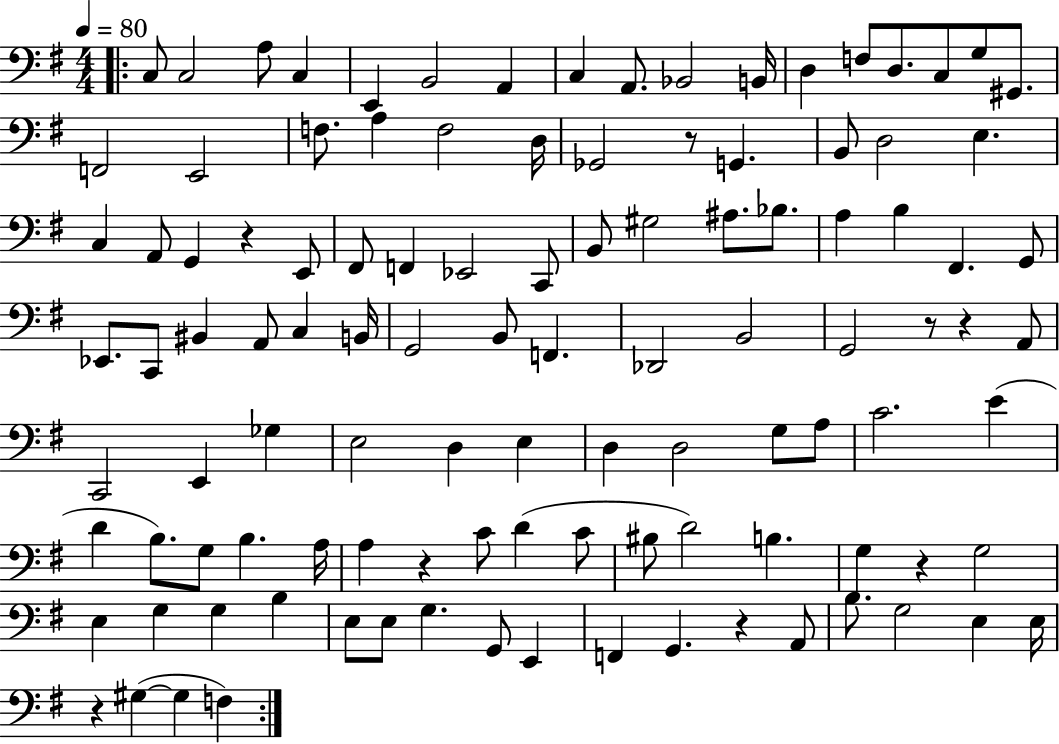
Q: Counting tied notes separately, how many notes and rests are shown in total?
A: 110